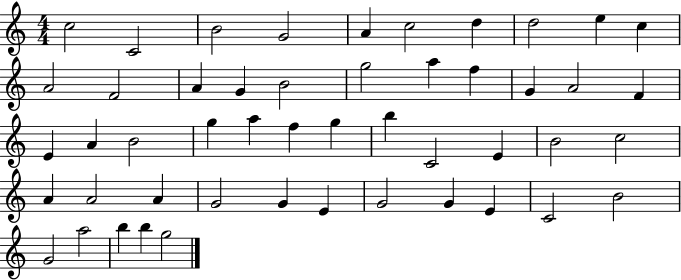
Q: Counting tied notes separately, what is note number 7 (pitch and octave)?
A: D5